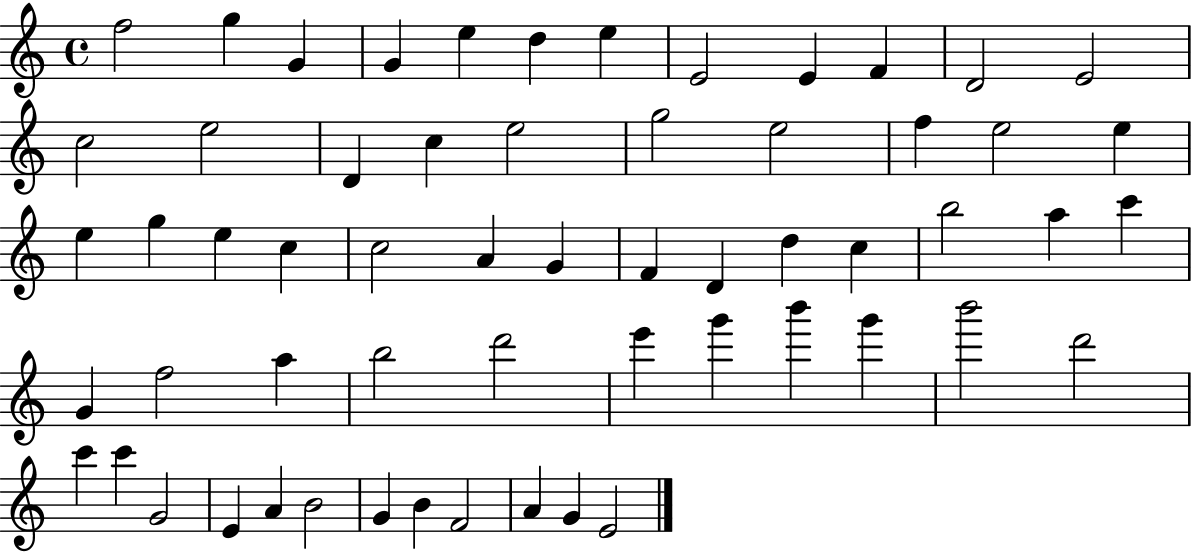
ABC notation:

X:1
T:
M:C
L:1/8
K:C
f4 g2 G2 | G2 e2 d2 e2 | E4 E2 F2 | D4 E4 |
c4 e4 | D2 c2 e4 | g4 e4 | f2 e4 e2 |
e2 g2 e2 c2 | c4 A2 G2 | F2 D2 d2 c2 | b4 a2 c'2 |
G2 f4 a2 | b4 d'4 | e'2 g'2 b'2 g'2 | b'4 d'4 |
c'2 c'2 G4 | E2 A2 B4 | G2 B2 F4 | A2 G2 E4 |]